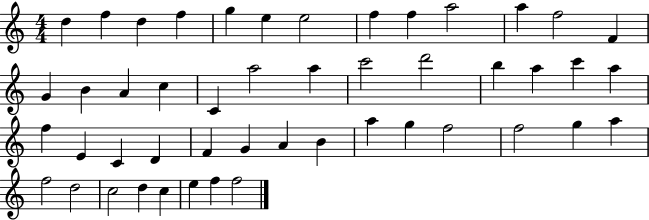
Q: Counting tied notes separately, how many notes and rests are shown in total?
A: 48